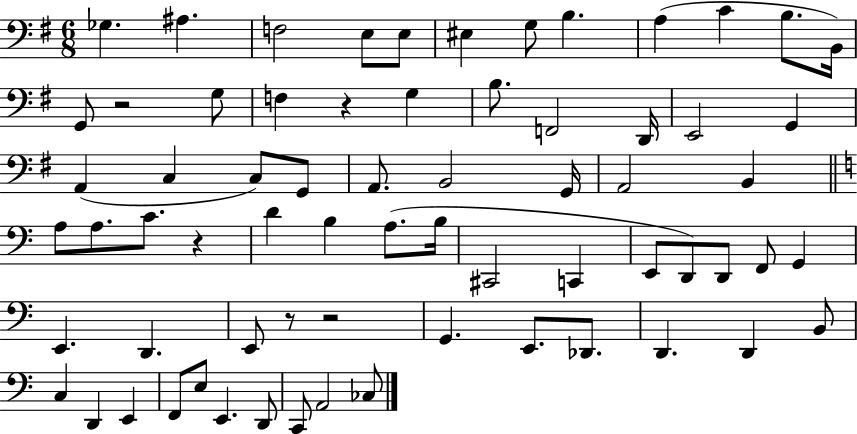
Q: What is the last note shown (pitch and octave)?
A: Cb3